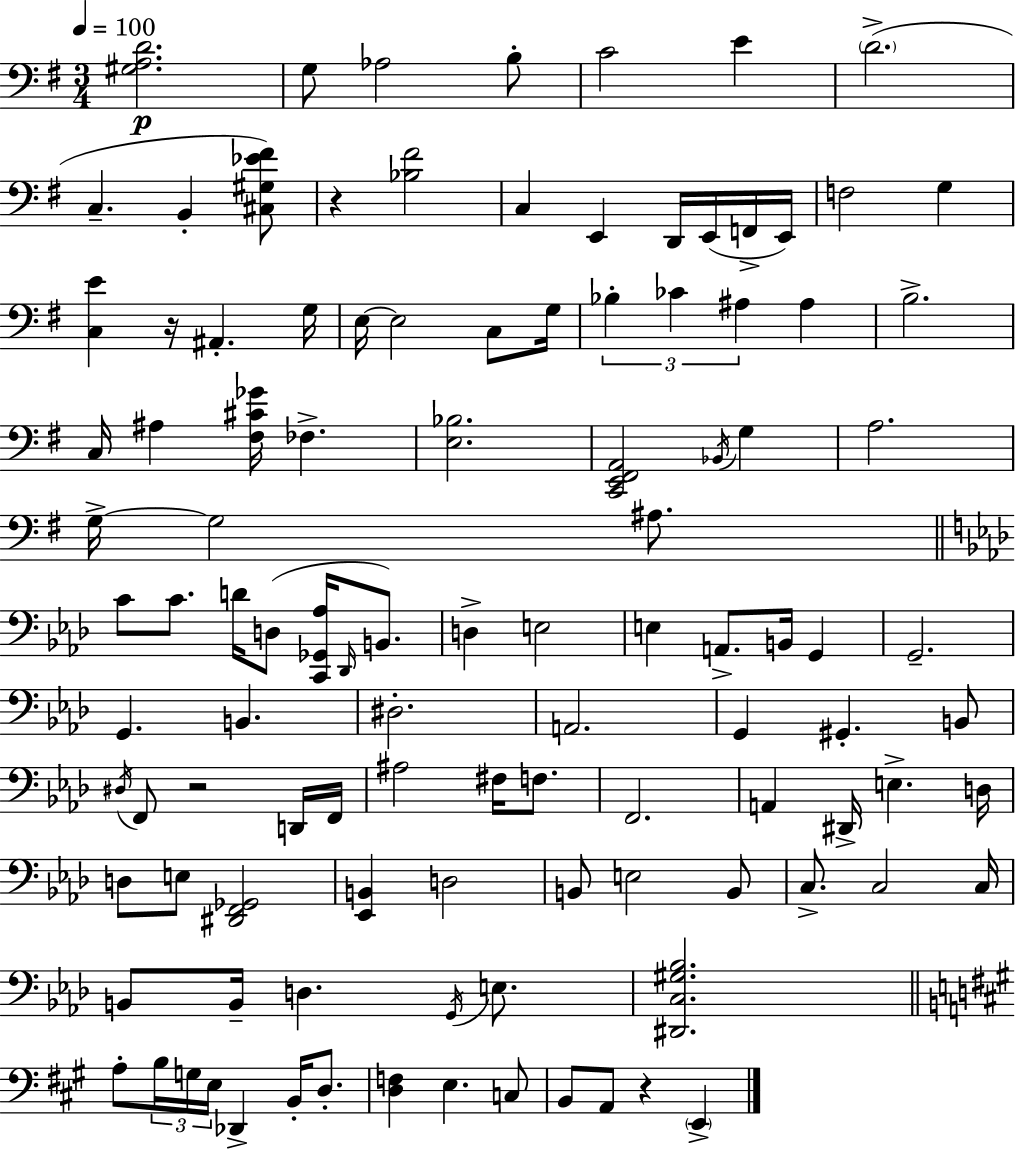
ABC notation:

X:1
T:
M:3/4
L:1/8
Q:1/4=100
K:Em clef=bass
!p![^G,A,D]6 | G, _A,4 .B, | C4 E2 | (!accent!D6 |
!tenuto!C,3 .B,,2 [^C,^G,_EF]) | z2 [_B,F]4 | C,2 E,,2 D,,/2 (E,,/2 !accent!=F,,/2 E,,/2) | =F,4 G,2 |
[C,E]2 z/2 .^A,,3 G,/2 | E,/2- E,4 C, G,/2 | (3._B,2 _C2 ^A,2 ^A,2 | !accent!B,6 |
C,/2 ^A,2 [F,^C_G]/2 !accent!_F,3 | [E,_B,]6 | [C,,E,,F,,A,,]4 {/_B,,/2} G,2 | A,6 |
!accent!G,/2- G,4 ^A,3/2 ||
K:Ab clef=bass
C C3/2 =D/2 (=D, [C,,_G,,A,]/2 {_D,,/2} =B,,3/2) | !accent!=D,2 =E,4 | =E,2 !accent!=A,,3/2 =B,,/2 G,,2 | !tenuto!G,,6 |
G,,3 =B,,3 | .^D,6 | =A,,6 | G,,2 .^G,,3 =B,, |
{/^D,/2} F,, z4 =D,,/2 F,,/2 | ^A,4 ^F,/2 =F,3/2 | F,,6 | =A,,2 !accent!^D,,/2 !accent!=E,3 =D,/2 |
=D, =E, [^D,,F,,_G,,]4 | [E,,=B,,]2 =D,4 | =B,, =E,4 =B,, | !accent!C,3/2 C,4 C,/2 |
=B,, !tenuto!=B,,/2 =D,3 {/G,,/2} =E,3/2 | [^D,,C,^G,B,]6 ||
K:A clef=bass
.A, (3B,/2 =G,/2 E,/2 !accent!_D,,2 .B,,/2 .=D,3/2 | [D,=F,]2 E,3 =C, | B,, A,, z2 !accent!E,,2 |]